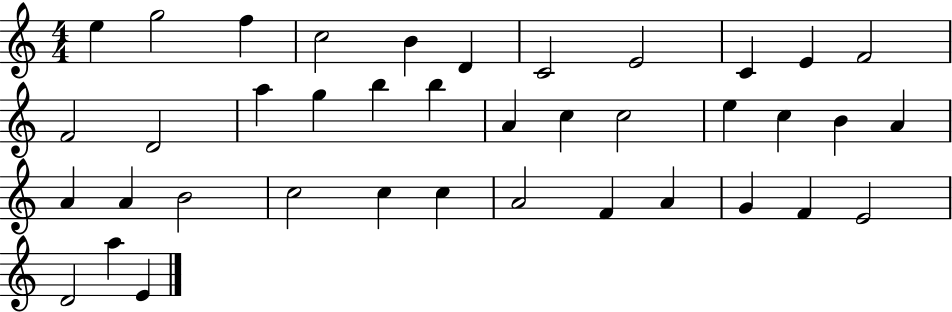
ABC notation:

X:1
T:
M:4/4
L:1/8
K:C
e2 g4 f2 | c4 B2 D2 | C4 E4 | C2 E2 F4 |
F4 D4 | a2 g2 b2 b2 | A2 c2 c4 | e2 c2 B2 A2 |
A2 A2 B4 | c4 c2 c2 | A4 F2 A2 | G2 F2 E4 |
D4 a2 E2 |]